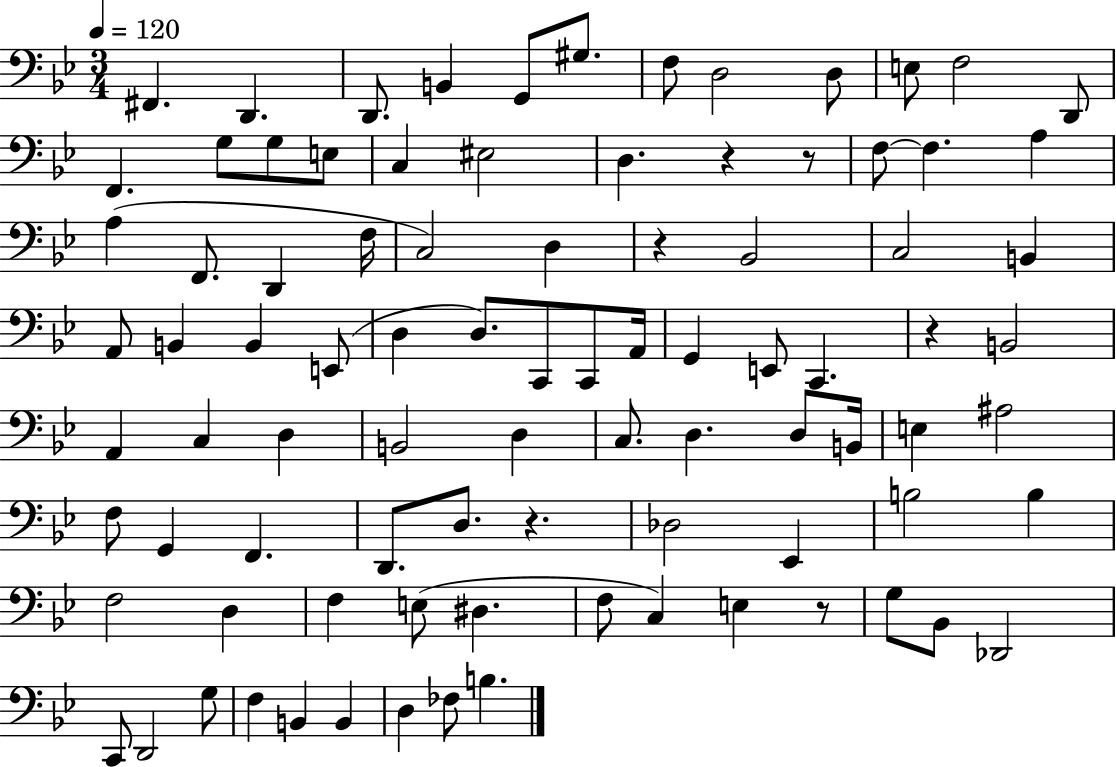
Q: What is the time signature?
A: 3/4